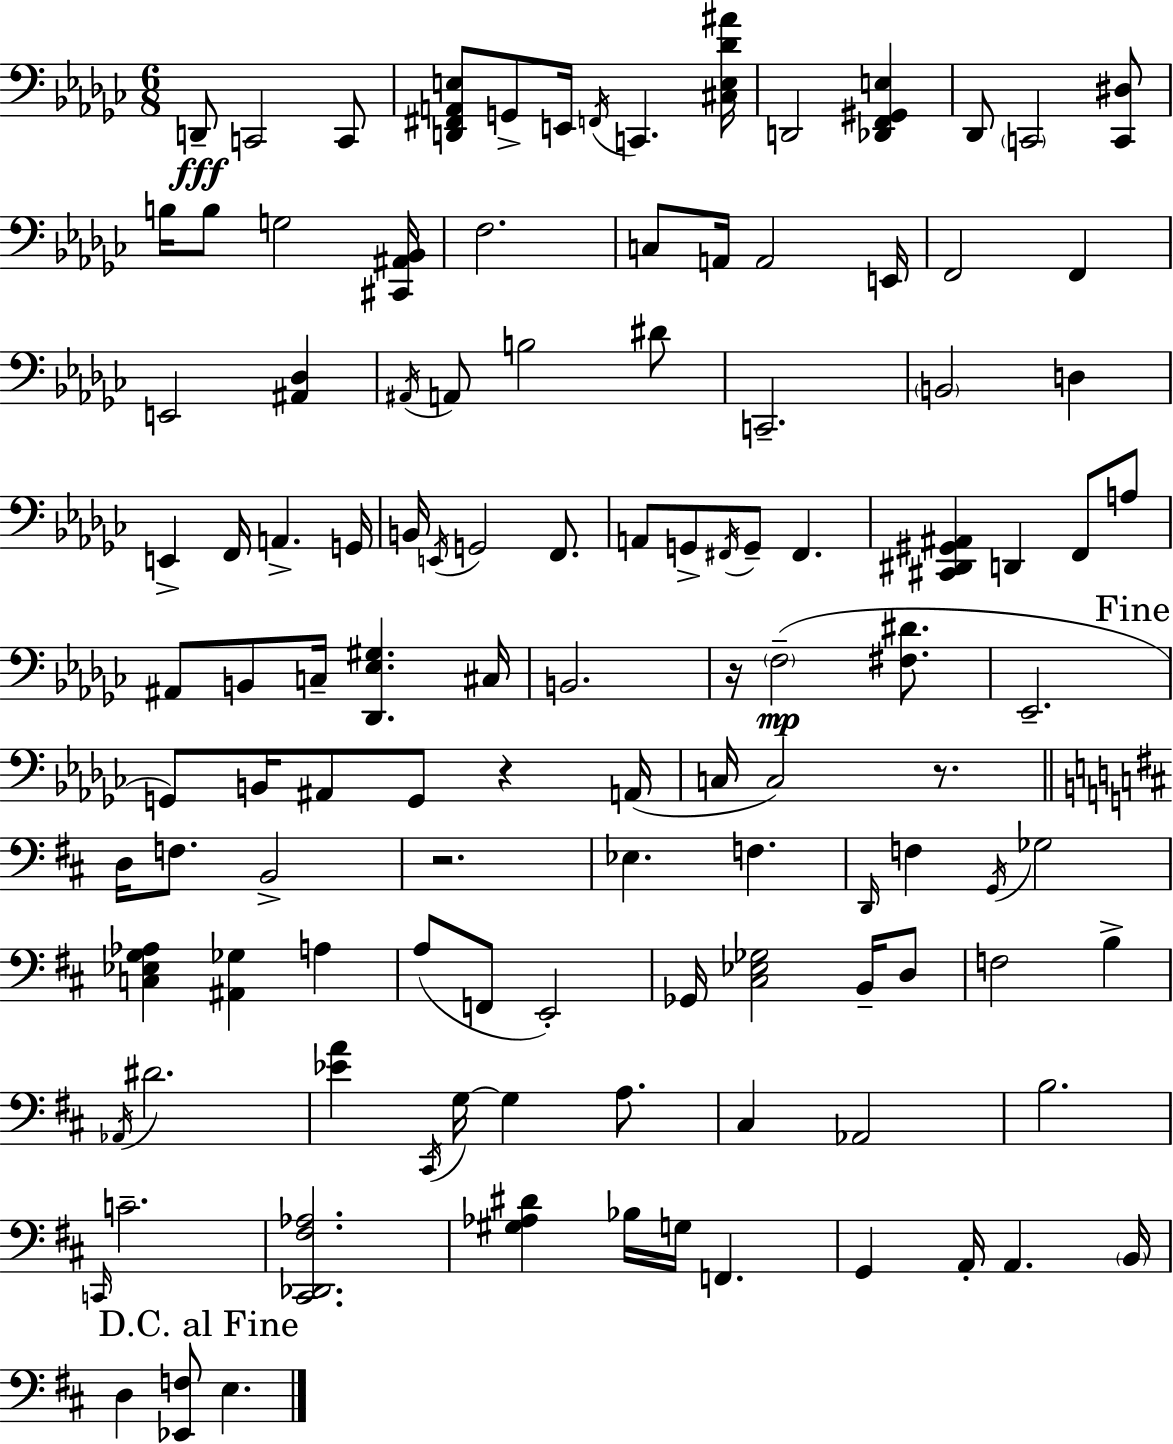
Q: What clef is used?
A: bass